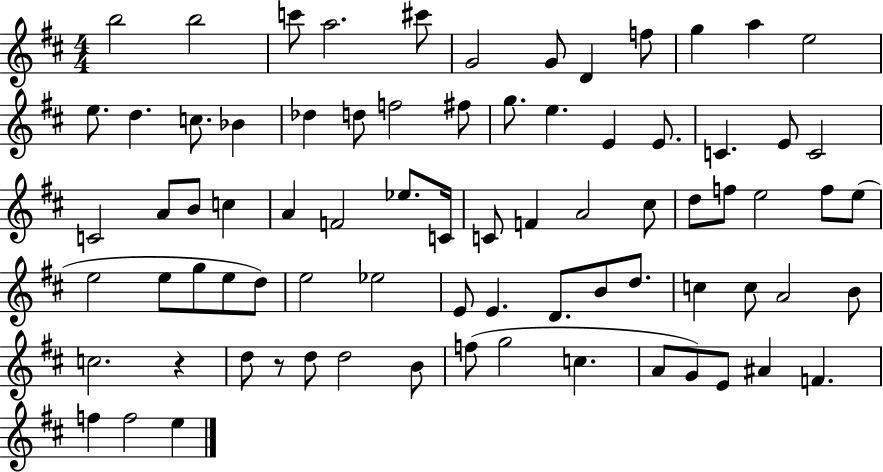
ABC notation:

X:1
T:
M:4/4
L:1/8
K:D
b4 b4 | =c' a6 ^c' | G4 G D2 =f | g2 a2 e4 |
e3/2 d3 =c3/2 _B2 | _d2 =d =f4 ^f | g3/2 e3 E2 E3/2 | =C3 E =C4 |
=C4 A B =c2 | A2 =F4 _e3/2 =C/2 | =C =F2 A4 ^c | d =f e4 =f (e |
e4 e g e d) | e4 _e4 | E E3 D3/2 B d3/2 | =c2 =c A4 B |
=c6 z2 | d z d d4 B | (=f g4 =c3 | A G) E ^A2 =F3 |
=f2 =f4 e2 |]